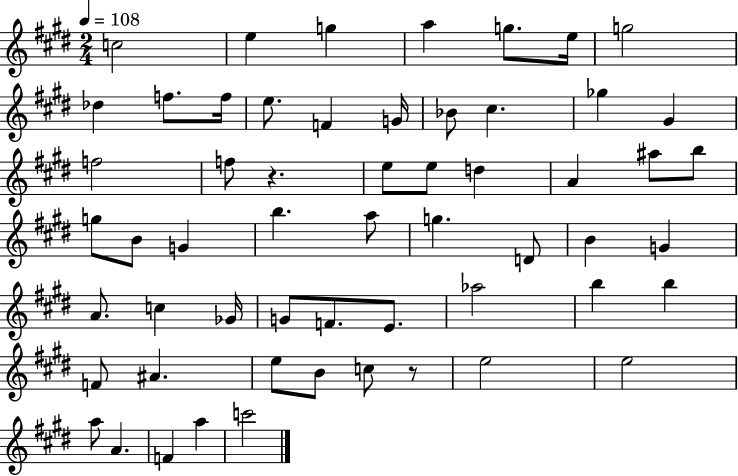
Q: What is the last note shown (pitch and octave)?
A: C6